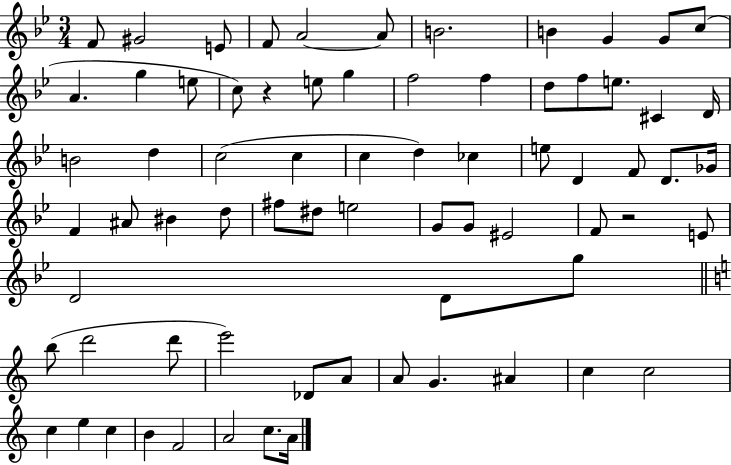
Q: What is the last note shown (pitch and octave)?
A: A4